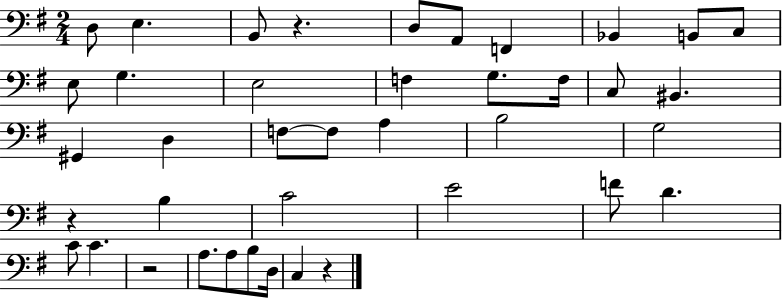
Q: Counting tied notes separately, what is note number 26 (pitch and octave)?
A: C4